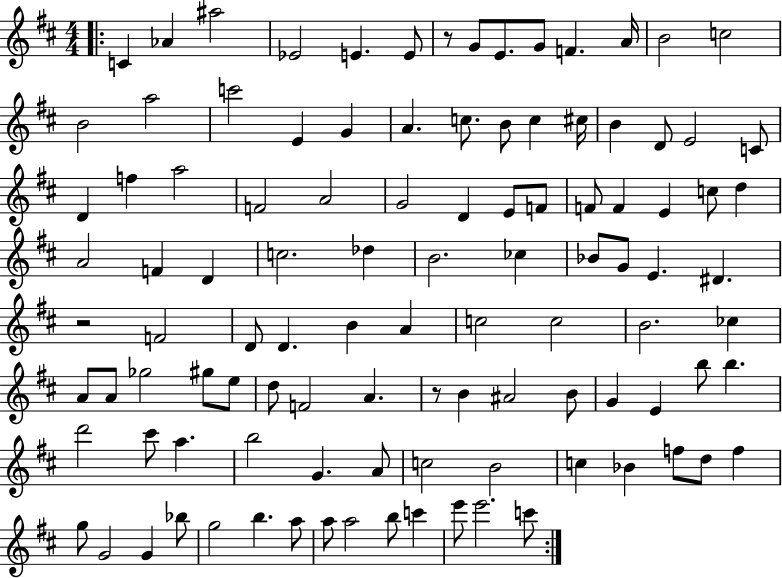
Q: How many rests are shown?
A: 3